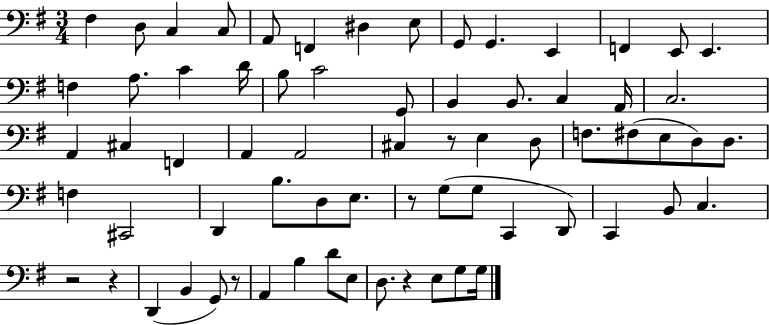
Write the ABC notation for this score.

X:1
T:
M:3/4
L:1/8
K:G clef=bass
F,2 D, C,2 C, | A,, =F,,2 ^D,2 E, | G,, G,,3 E,,2 | =F,,2 E,, E,,3 |
=F,2 A,3/2 C2 D/2 | B, C4 G,, | B,,2 B,,3/2 C,2 A,,/2 | C,6 |
A,,2 ^C,2 =F,,2 | A,,2 A,,4 | ^C,2 z E,2 D, | =F,3/2 (^F, E, D,) D,3/2 |
=F,2 ^C,,4 | D,,2 B,3/2 D, E,3/2 | z (G, G, C,,2 D,,) | C,,2 B,, C,3 |
z4 z2 | (D,,2 B,,2 G,,) z | A,,2 B,2 D E, | D,3/2 z2 E, G, G,/2 |]